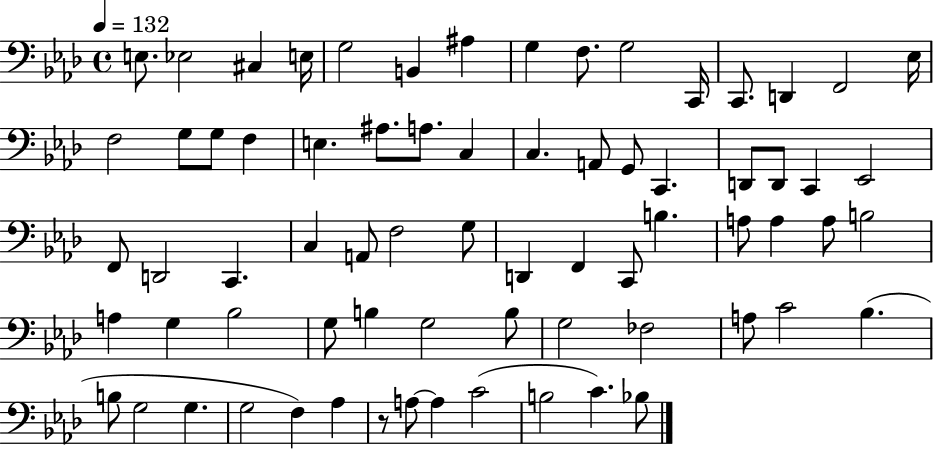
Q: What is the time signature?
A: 4/4